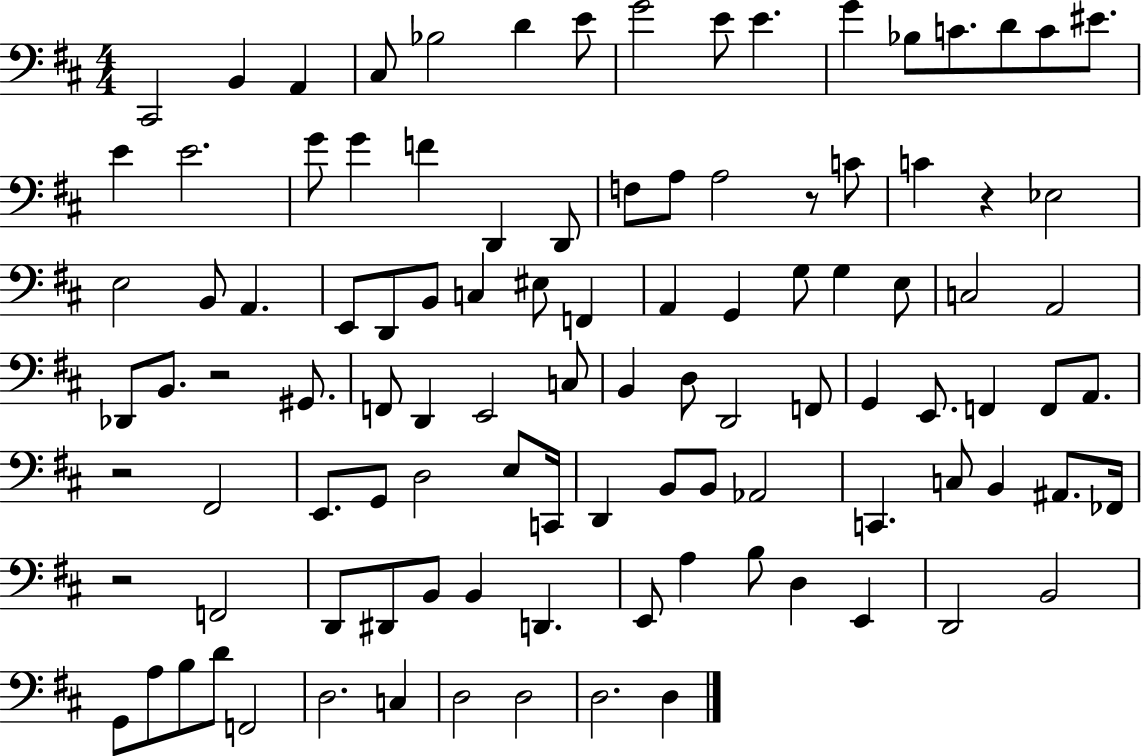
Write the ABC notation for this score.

X:1
T:
M:4/4
L:1/8
K:D clef=bass
C,,4 B,,2 A,,2 | C, _B,4 D2 E | G4 E E3 | G2 _B, =C3/2 D =C ^E3/2 |
E2 E6 | G G2 =F2 D,,2 D,, | =F, A, A,4 z =C | =C2 z2 _E,4 |
E,4 B,, A,,3 | E,, D,, B,, =C,2 ^E, =F,,2 | A,,2 G,,2 G, G,2 E, | =C,4 A,,4 |
_D,, B,,3/2 z4 ^G,,3/2 | =F,, D,,2 E,,4 =C, | B,,2 D, D,,4 =F,, | G,,2 E,,3/2 =F,,2 =F,, A,,3/2 |
z4 F,,4 | E,,3/2 G,, D,4 E, =C,,/2 | D,,2 B,, B,, _A,,4 | =C,,3 =C, B,,2 ^A,,3/2 _F,,/2 |
z4 =F,,4 | D,, ^D,, B,, B,,2 =D,,3 | E,, A,2 B, D,2 E,,2 | D,,4 B,,4 |
G,, A, B, D =F,,4 | D,6 =C,2 | D,4 D,4 | D,6 D,2 |]